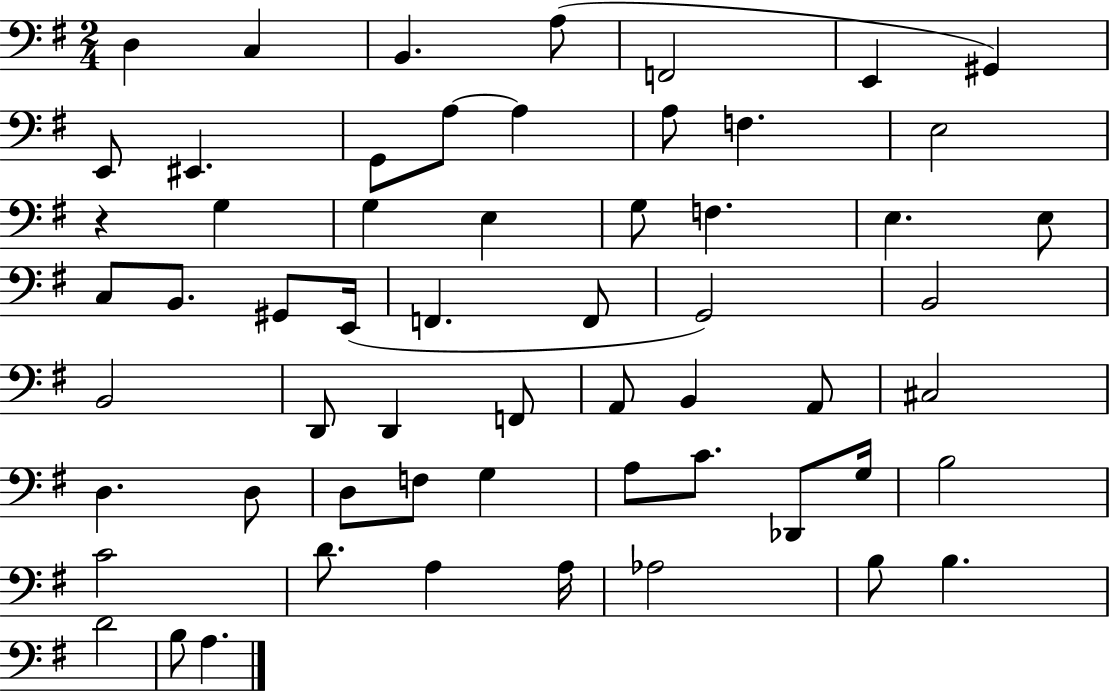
{
  \clef bass
  \numericTimeSignature
  \time 2/4
  \key g \major
  d4 c4 | b,4. a8( | f,2 | e,4 gis,4) | \break e,8 eis,4. | g,8 a8~ a4 | a8 f4. | e2 | \break r4 g4 | g4 e4 | g8 f4. | e4. e8 | \break c8 b,8. gis,8 e,16( | f,4. f,8 | g,2) | b,2 | \break b,2 | d,8 d,4 f,8 | a,8 b,4 a,8 | cis2 | \break d4. d8 | d8 f8 g4 | a8 c'8. des,8 g16 | b2 | \break c'2 | d'8. a4 a16 | aes2 | b8 b4. | \break d'2 | b8 a4. | \bar "|."
}